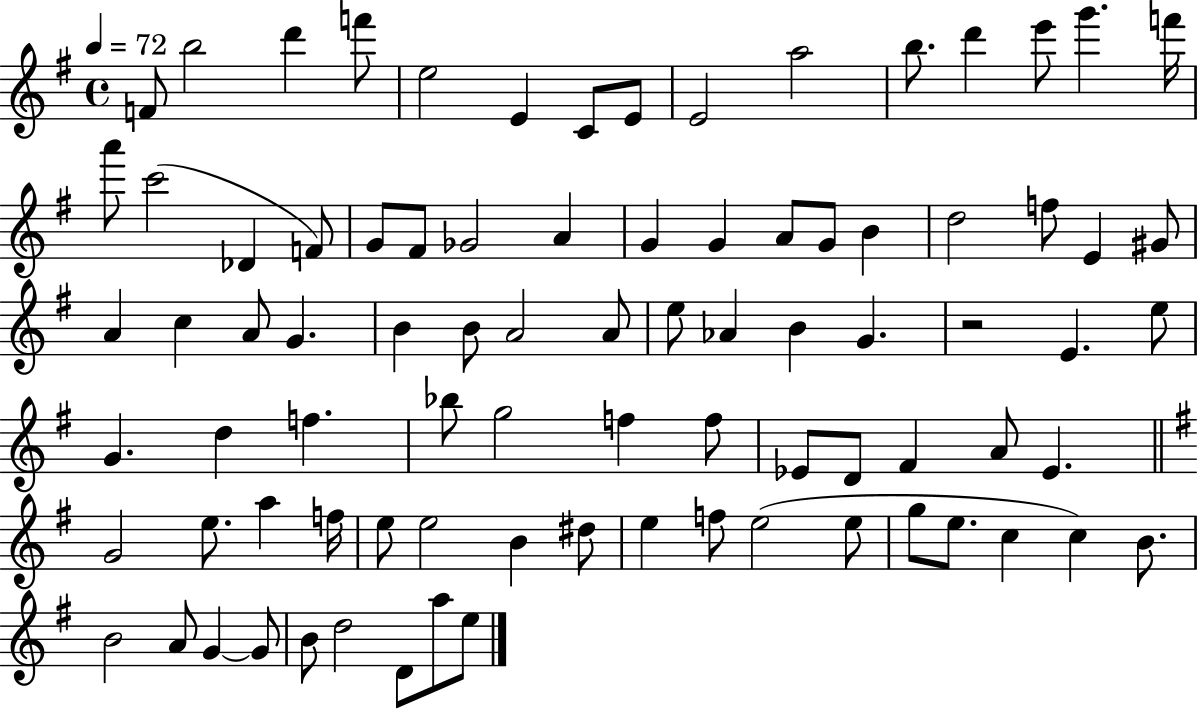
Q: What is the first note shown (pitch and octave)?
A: F4